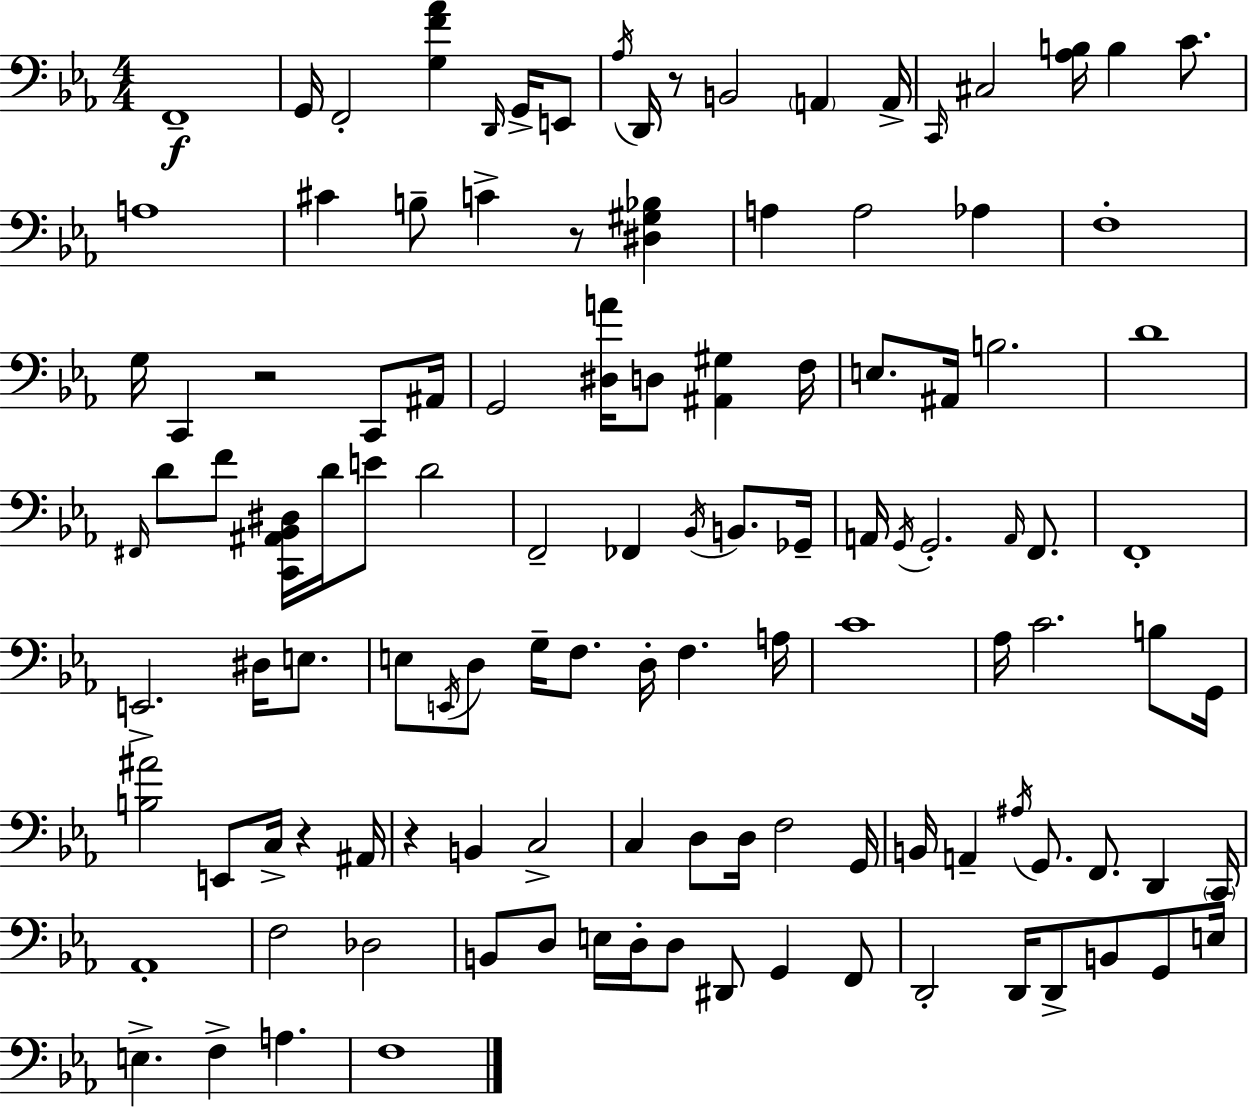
X:1
T:
M:4/4
L:1/8
K:Cm clef=bass
!f!!tenuto!F,,8 | G,,/2 .F,,4 [G,FA]2 {D,,/2} !accent!G,,/2 =E,, | {/A,/2} D,,/2 z =B,,4 =A,,2 !accent!=A,,/2 | {C,,/2} ^C,4 [A,=B,]/2 =B,2 =C3/2 |
=A,8 | ^C2 !tenuto!=B, !accent!=C2 z [^D,^G,_B,]2 | =A,2 =A,4 _A,2 | .F,8 |
G,/2 C,,2 z4 C,, ^A,,/2 | G,,4 [^D,=A]/2 =D, [^A,,^G,]2 F,/2 | =E,3/2 ^A,,/2 =B,6 | D8 |
{^F,,/2} D =F [C,,^A,,B,,^D,]/2 =D/2 =E =D4 | !tenuto!F,,4 _F,,2 {/B,,/2} =B,,3/2 !tenuto!_G,,/2 | =A,,/2 {/G,,/2} .G,,6 {=A,,/2} F,,3/2 | .F,,8 |
!accent!=E,,6 ^D,/2 =E,3/2 | =E, {/=E,,/2} D, !tenuto!G,/2 F,3/2 .D,/2 F,3 =A,/2 | C8 | A,/2 C6 =B, G,,/2 |
[=B,^A]4 =E,, !accent!C,/2 z2 ^A,,/2 | z2 =B,,2 !accent!C,4 | C,2 D, D,/2 F,4 G,,/2 | =B,,/2 !tenuto!=A,,2 {/^A,/2} G,,3/2 F,,3/2 D,,2 C,,/2 |
.A,,8 | F,4 _D,4 | =B,, D, =E,/2 .D,/2 D, ^D,, G,,2 F,, | .D,,4 D,,/2 !accent!D,, =B,, G,, =E,/2 |
!accent!=E,3 !accent!F,2 =A,3 | F,8 |]